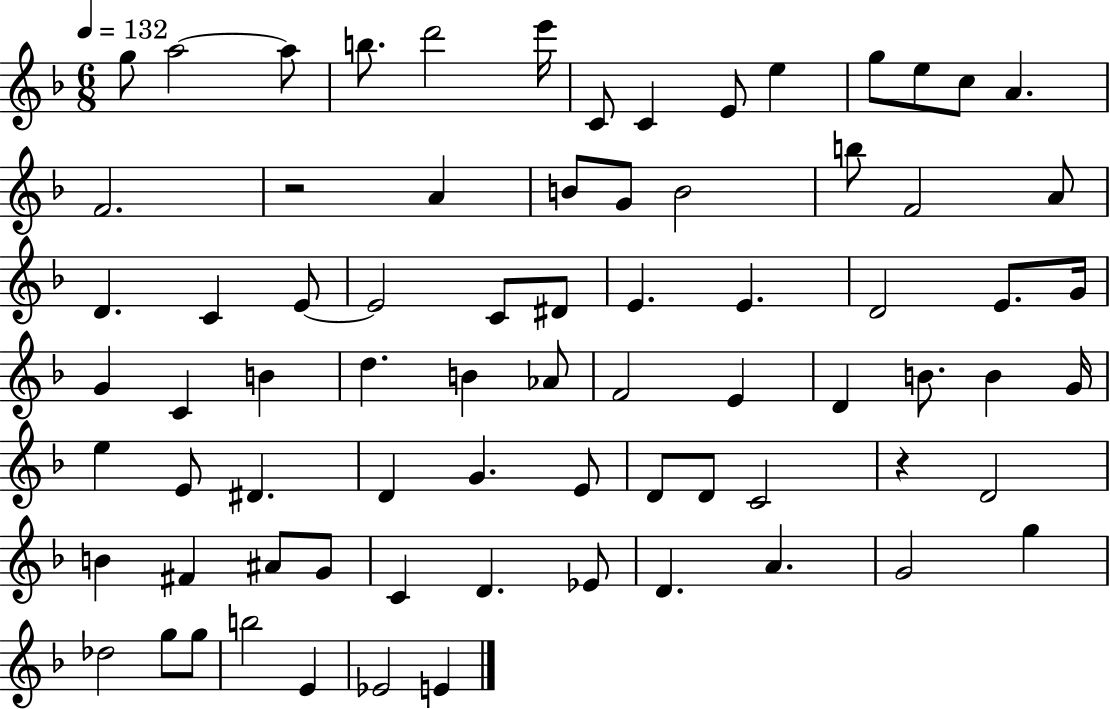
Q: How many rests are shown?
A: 2